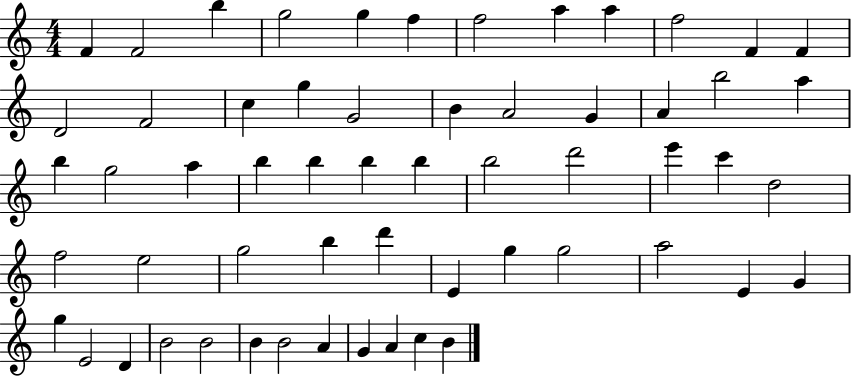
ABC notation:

X:1
T:
M:4/4
L:1/8
K:C
F2 F4 b2 | g4 g2 f2 | f4 a2 a2 | f4 F2 F2 |
D4 F4 | c2 g2 G4 | B2 A4 G2 | A2 b4 a2 |
b2 g4 a2 | b2 b2 b2 b2 | b4 d'4 | e'2 c'2 d4 |
f4 e4 | g4 b2 d'2 | E2 g2 g4 | a4 E2 G2 |
g2 E4 D2 | B4 B4 | B2 B4 A2 | G2 A2 c2 B2 |]